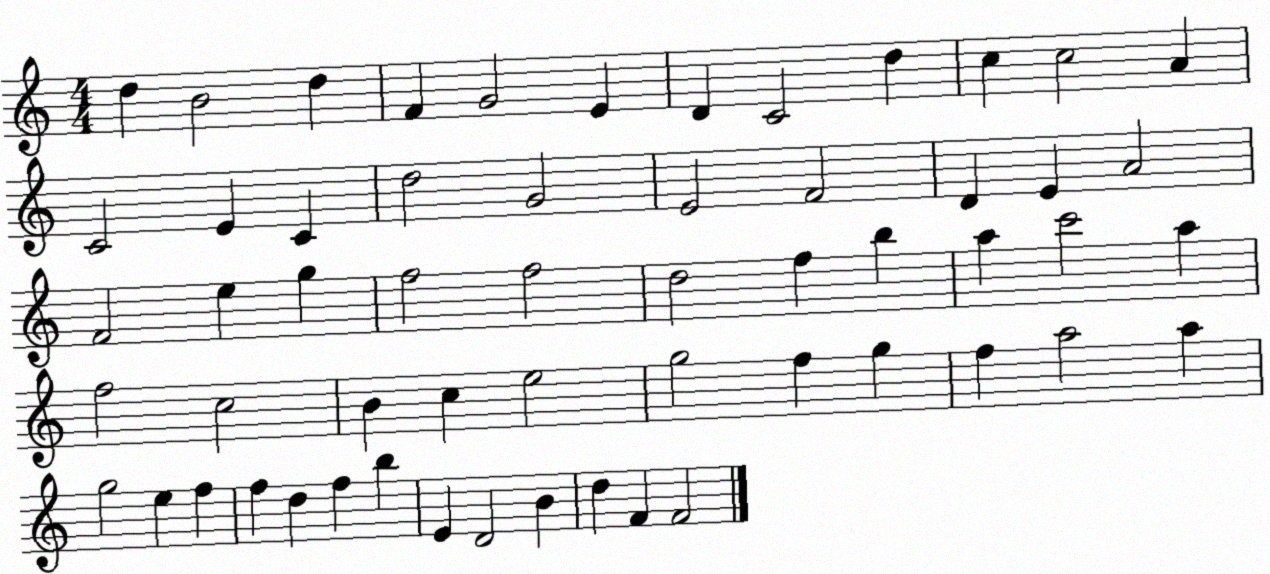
X:1
T:
M:4/4
L:1/8
K:C
d2 B4 d2 | F2 G4 E2 | D2 C4 d2 | c2 c4 A2 |
C4 E2 C2 | d4 G4 | E4 F4 | D2 E2 A4 |
F4 e2 g2 | f4 f4 | d4 f2 b2 | a2 c'4 a2 |
f4 c4 | B2 c2 e4 | g4 f2 g2 | f2 a4 a2 |
g4 e2 f2 | f2 d2 f2 b2 | E2 D4 B2 | d2 F2 F4 |]